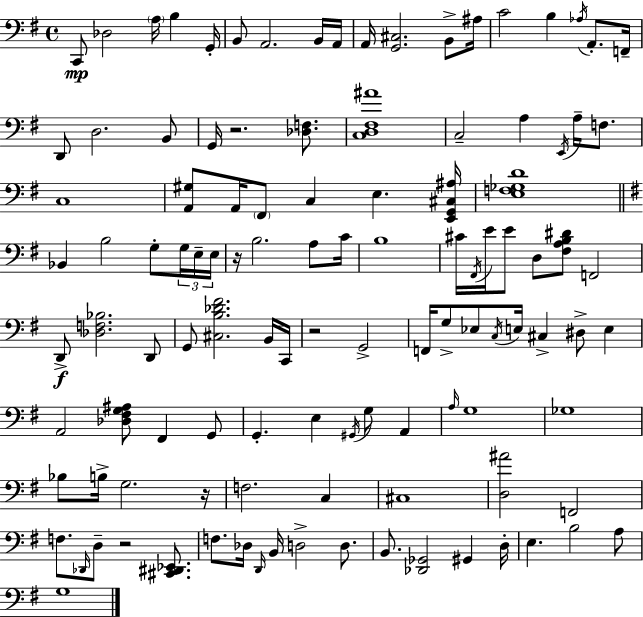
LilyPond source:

{
  \clef bass
  \time 4/4
  \defaultTimeSignature
  \key g \major
  c,8\mp des2 \parenthesize a16 b4 g,16-. | b,8 a,2. b,16 a,16 | a,16 <g, cis>2. b,8-> ais16 | c'2 b4 \acciaccatura { aes16 } a,8.-. f,16-- | \break d,8 d2. b,8 | g,16 r2. <des f>8. | <c d fis ais'>1 | c2-- a4 \acciaccatura { e,16 } a16-- f8. | \break c1 | <a, gis>8 a,16 \parenthesize fis,8 c4 e4. <e, g, cis ais>16 | <e f ges d'>1 | \bar "||" \break \key e \minor bes,4 b2 g8-. \tuplet 3/2 { g16 e16-- e16 } | r16 b2. a8 c'16 | b1 | cis'16 \acciaccatura { fis,16 } e'16 e'8 d8 <fis a b dis'>8 f,2 | \break d,8->\f <des f bes>2. d,8 | g,8 <cis b des' fis'>2. b,16 c,16 | r2 g,2-> | f,16 g8-> ees8 \acciaccatura { c16 } e16 cis4-> dis8-> e4 | \break a,2 <des fis g ais>8 fis,4 g,8 | g,4.-. e4 \acciaccatura { gis,16 } g8 a,4 | \grace { a16 } g1 | ges1 | \break bes8 b16-> g2. r16 | f2. c4 | cis1 | <d ais'>2 f,2 | \break f8. \grace { des,16 } d8-- r2 <cis, dis, ees,>8. | f8. des16 \grace { d,16 } b,16 d2-> d8. | b,8. <des, ges,>2 gis,4 d16-. | e4. b2 a8 | \break g1 | \bar "|."
}